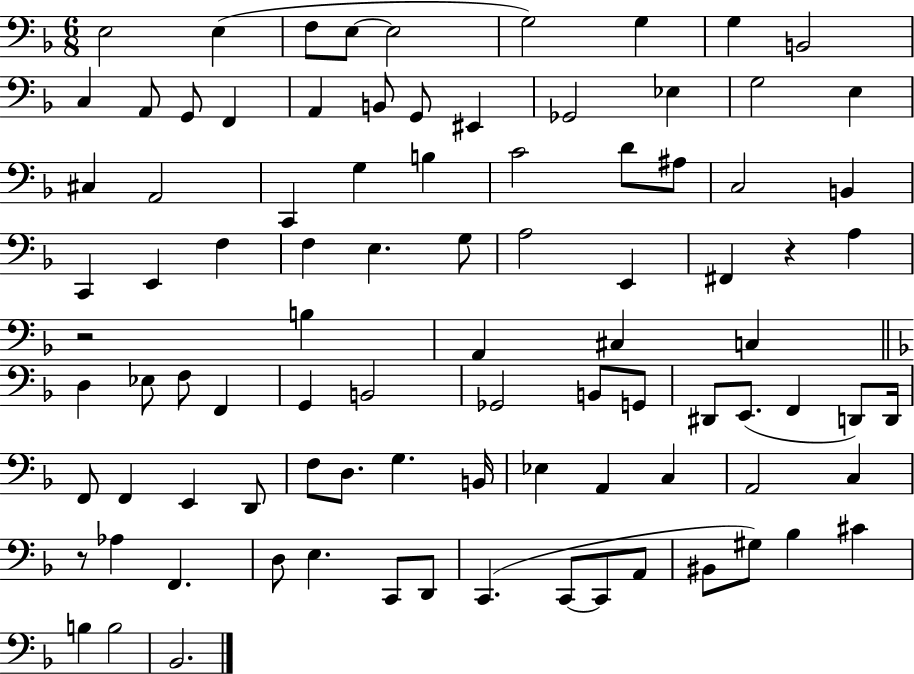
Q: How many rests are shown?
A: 3